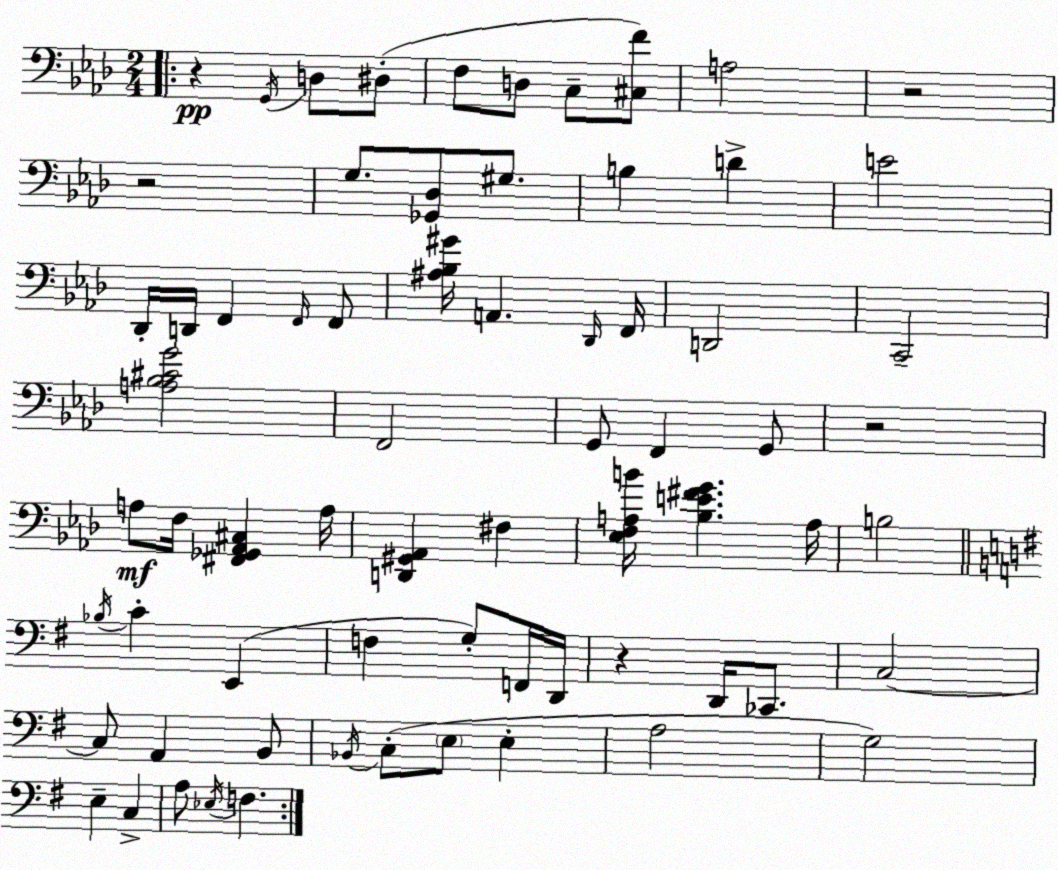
X:1
T:
M:2/4
L:1/8
K:Ab clef=bass
|: !pp!z2 {/G,,/2} =D, (.^D, | F, =D, !tenuto!C, [^C,F]) | =A,4 | z4 |
z4 | G,3/2 [_G,,D,] ^G,3/2 | =B,2 !accent!=D2 | =E4 |
.D,,/2 =D,,/2 F,,2 {F,,/2} F,, | [^A,B,^G]/2 =A,,3 {D,,/2} F,,/2 | =D,,4 | !tenuto!C,,4 |
[=A,B,^CG]4 | F,,4 | G,, F,,2 G,, | z4 |
!mf!=A, F,/2 [^F,,_G,,_A,,^C,]2 =A,/2 | [=D,,^G,,A,,]2 ^F,2 | [E,F,=A,=B]/2 [_B,=E^FG]3 =A,/2 | =B,4 ||
K:G clef=bass
{/_B,/2} .C2 (E,,2 | =F,2 .G,) =F,,/2 D,,/2 | z2 D,,/2 _C,,3/2 | C,4- |
C, A,,2 B,, | {/_B,,/2} (.C, E, .E,2 | A,4 | G,4) |
!tenuto!E,2 !accent!C,2 | A, {/_E,/2} =F,3 :|